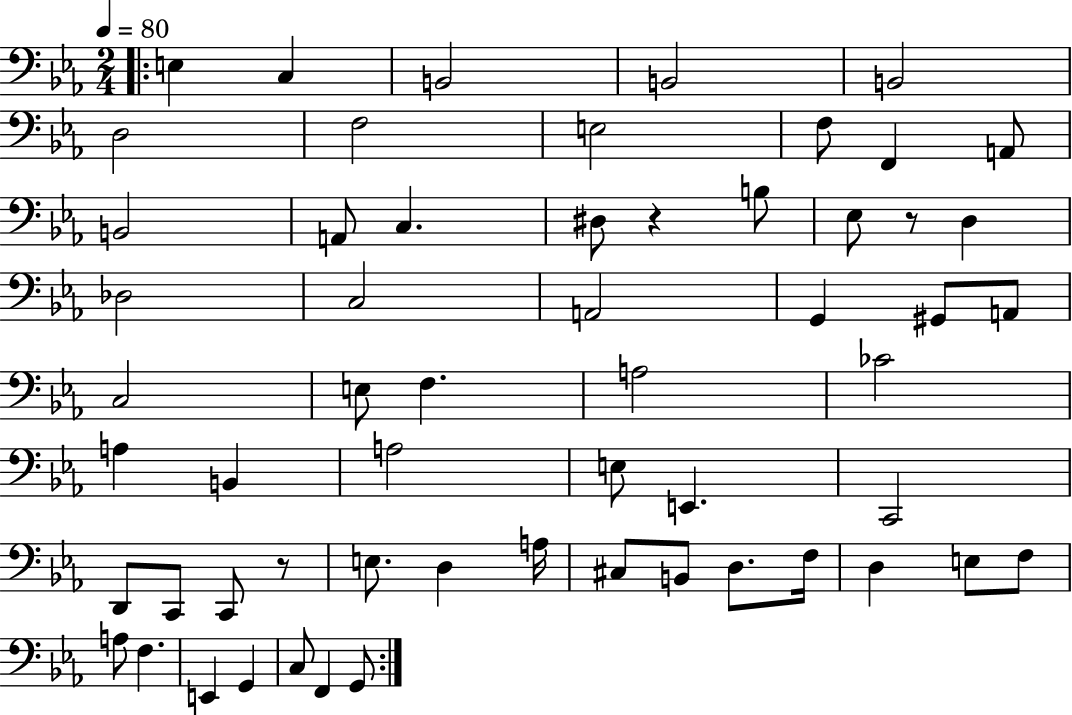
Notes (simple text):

E3/q C3/q B2/h B2/h B2/h D3/h F3/h E3/h F3/e F2/q A2/e B2/h A2/e C3/q. D#3/e R/q B3/e Eb3/e R/e D3/q Db3/h C3/h A2/h G2/q G#2/e A2/e C3/h E3/e F3/q. A3/h Cb4/h A3/q B2/q A3/h E3/e E2/q. C2/h D2/e C2/e C2/e R/e E3/e. D3/q A3/s C#3/e B2/e D3/e. F3/s D3/q E3/e F3/e A3/e F3/q. E2/q G2/q C3/e F2/q G2/e